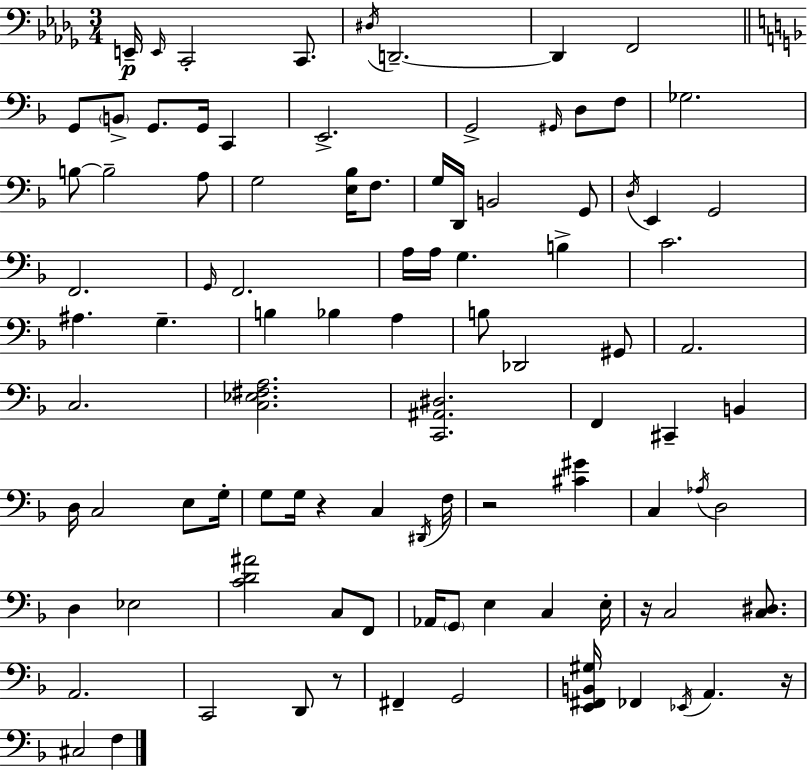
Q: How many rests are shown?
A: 5